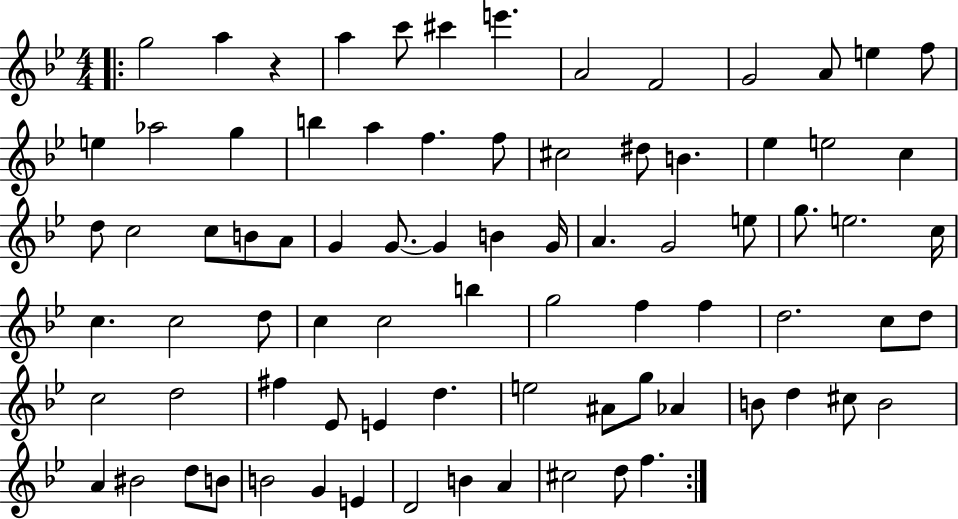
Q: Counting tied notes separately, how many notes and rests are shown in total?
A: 81